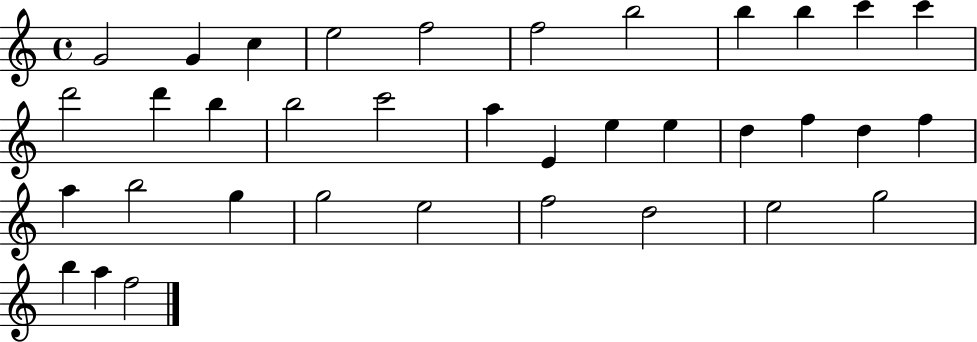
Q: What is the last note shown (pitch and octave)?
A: F5